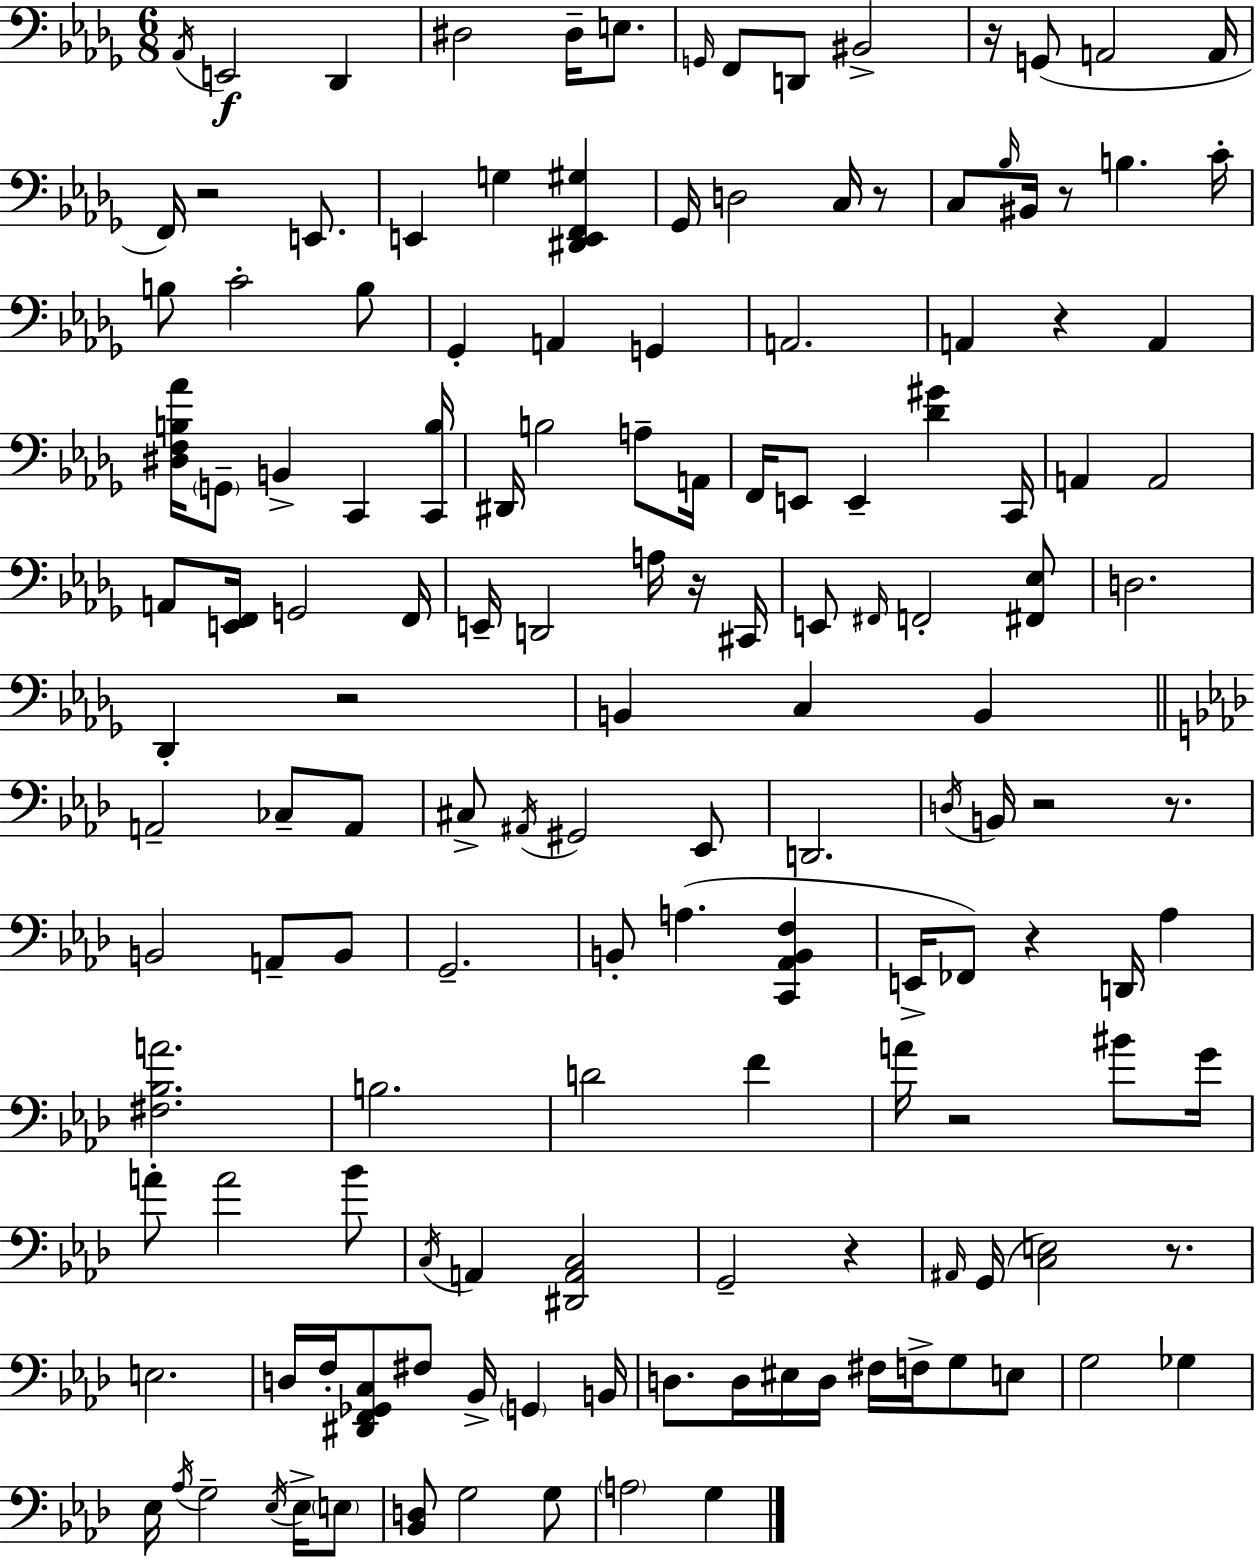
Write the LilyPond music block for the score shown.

{
  \clef bass
  \numericTimeSignature
  \time 6/8
  \key bes \minor
  \acciaccatura { aes,16 }\f e,2 des,4 | dis2 dis16-- e8. | \grace { g,16 } f,8 d,8 bis,2-> | r16 g,8( a,2 a,16 | \break f,16) r2 e,8. | e,4 g4 <dis, e, f, gis>4 | ges,16 d2 c16 r8 | c8 \grace { bes16 } bis,16 r8 b4. c'16-. | \break b8 c'2-. b8 | ges,4-. a,4 g,4 | a,2. | a,4 r4 a,4 | \break <dis f b aes'>16 \parenthesize g,8-- b,4-> c,4 <c, b>16 | dis,16 b2 a8-- a,16 | f,16 e,8 e,4-- <des' gis'>4 c,16 | a,4 a,2 | \break a,8 <e, f,>16 g,2 f,16 | e,16-- d,2 a16 r16 cis,16 | e,8 \grace { fis,16 } f,2-. <fis, ees>8 | d2. | \break des,4-. r2 | b,4 c4 b,4 | \bar "||" \break \key aes \major a,2-- ces8-- a,8 | cis8-> \acciaccatura { ais,16 } gis,2 ees,8 | d,2. | \acciaccatura { d16 } b,16 r2 r8. | \break b,2 a,8-- b,8 | g,2.-- | b,8-. a4.( <c, aes, b, f>4 | e,16-> fes,8) r4 d,16 aes4 | \break <fis bes a'>2. | b2. | d'2 f'4 | a'16 r2 bis'8 g'16 | \break a'8-. a'2 bes'8 | \acciaccatura { c16 } a,4 <dis, a, c>2 | g,2-- r4 | \grace { ais,16 }( g,16 <c e>2) r8. | \break e2. | d16 f16-. <dis, f, ges, c>8 fis8 bes,16-> \parenthesize g,4 b,16 | d8. d16 eis16 d16 fis16 f16-> g8 e8 | g2 ges4 | \break ees16 \acciaccatura { aes16 } g2-- \acciaccatura { ees16 } ees16-> \parenthesize e8 | <bes, d>8 g2 g8 | \parenthesize a2 g4 | \bar "|."
}